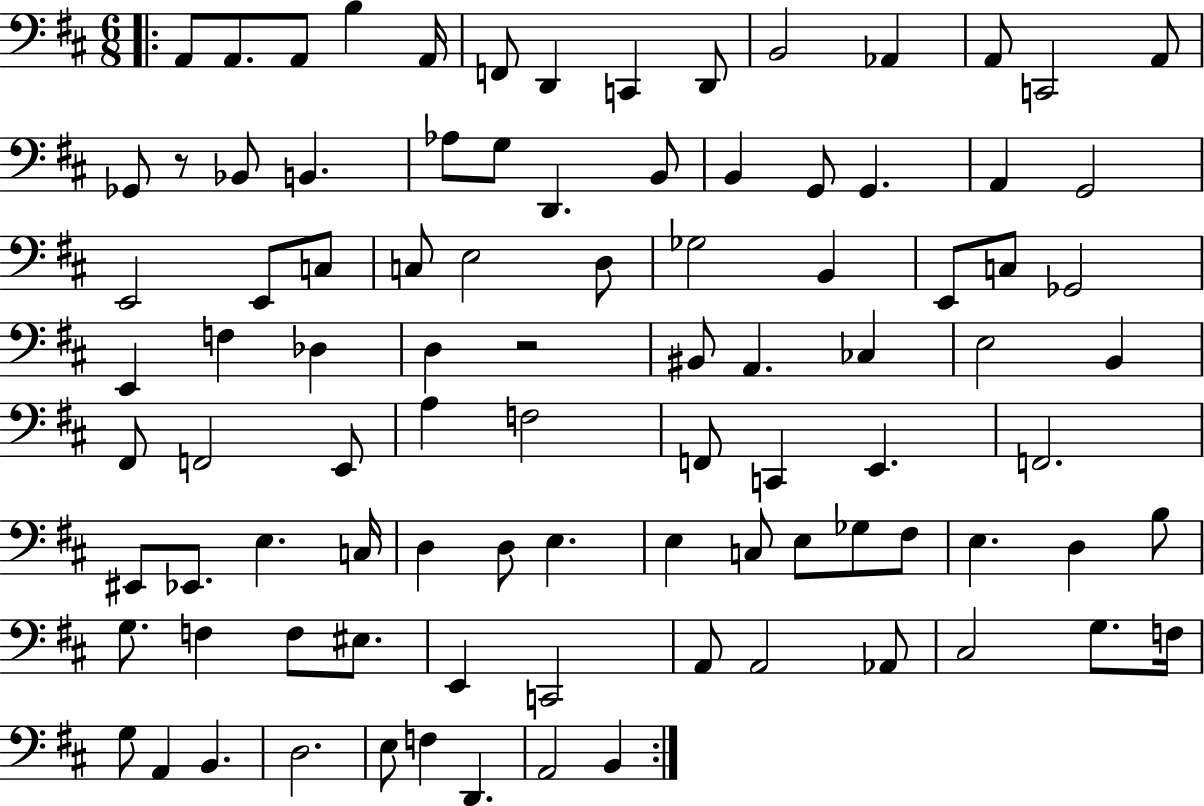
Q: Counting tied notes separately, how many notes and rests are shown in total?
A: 93